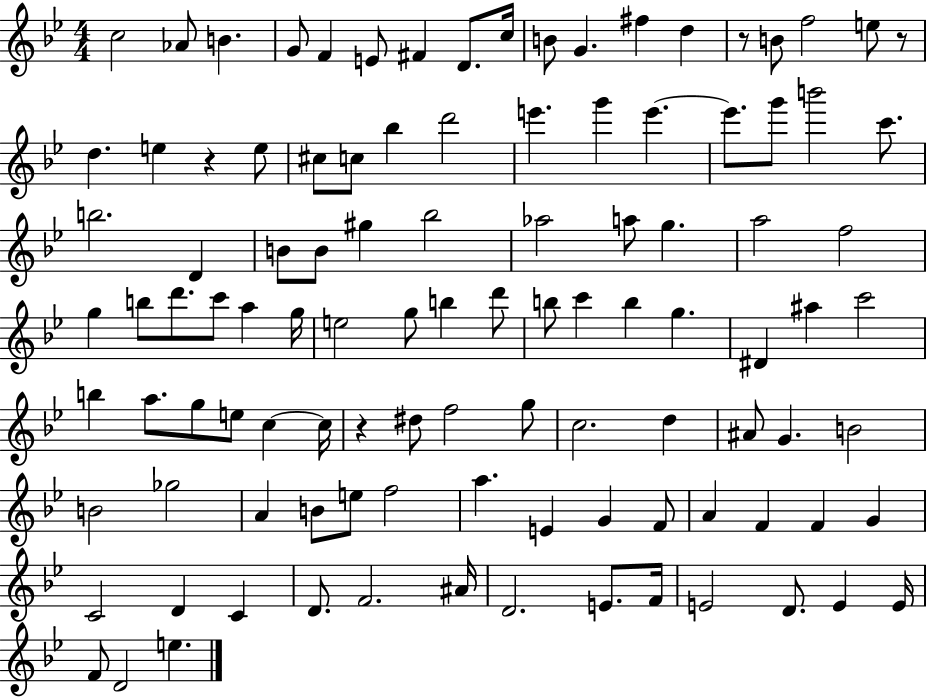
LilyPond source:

{
  \clef treble
  \numericTimeSignature
  \time 4/4
  \key bes \major
  c''2 aes'8 b'4. | g'8 f'4 e'8 fis'4 d'8. c''16 | b'8 g'4. fis''4 d''4 | r8 b'8 f''2 e''8 r8 | \break d''4. e''4 r4 e''8 | cis''8 c''8 bes''4 d'''2 | e'''4. g'''4 e'''4.~ | e'''8. g'''8 b'''2 c'''8. | \break b''2. d'4 | b'8 b'8 gis''4 bes''2 | aes''2 a''8 g''4. | a''2 f''2 | \break g''4 b''8 d'''8. c'''8 a''4 g''16 | e''2 g''8 b''4 d'''8 | b''8 c'''4 b''4 g''4. | dis'4 ais''4 c'''2 | \break b''4 a''8. g''8 e''8 c''4~ c''16 | r4 dis''8 f''2 g''8 | c''2. d''4 | ais'8 g'4. b'2 | \break b'2 ges''2 | a'4 b'8 e''8 f''2 | a''4. e'4 g'4 f'8 | a'4 f'4 f'4 g'4 | \break c'2 d'4 c'4 | d'8. f'2. ais'16 | d'2. e'8. f'16 | e'2 d'8. e'4 e'16 | \break f'8 d'2 e''4. | \bar "|."
}